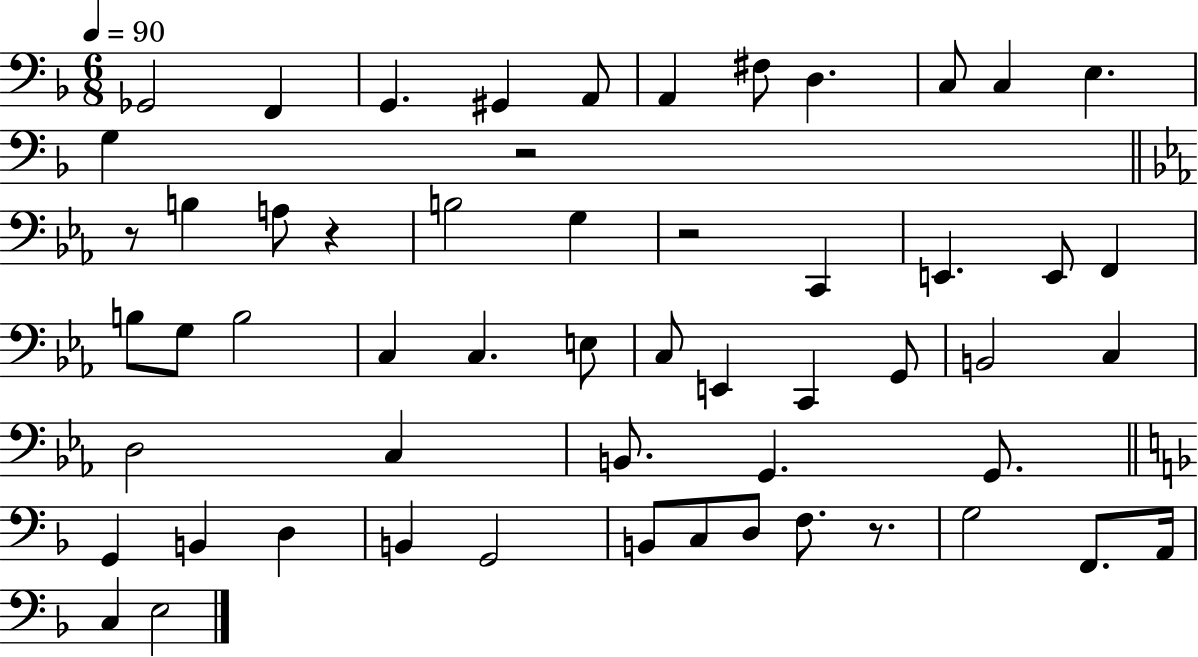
Gb2/h F2/q G2/q. G#2/q A2/e A2/q F#3/e D3/q. C3/e C3/q E3/q. G3/q R/h R/e B3/q A3/e R/q B3/h G3/q R/h C2/q E2/q. E2/e F2/q B3/e G3/e B3/h C3/q C3/q. E3/e C3/e E2/q C2/q G2/e B2/h C3/q D3/h C3/q B2/e. G2/q. G2/e. G2/q B2/q D3/q B2/q G2/h B2/e C3/e D3/e F3/e. R/e. G3/h F2/e. A2/s C3/q E3/h